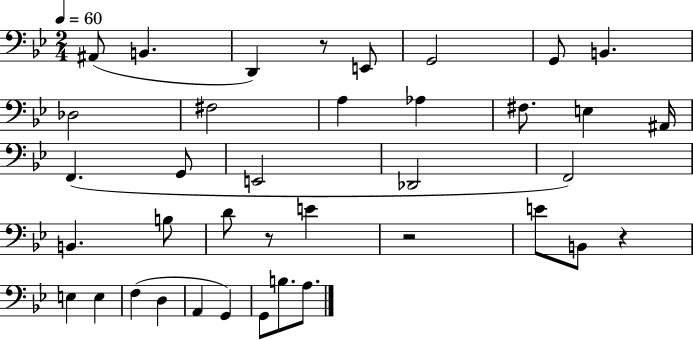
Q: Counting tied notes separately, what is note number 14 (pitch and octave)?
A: A#2